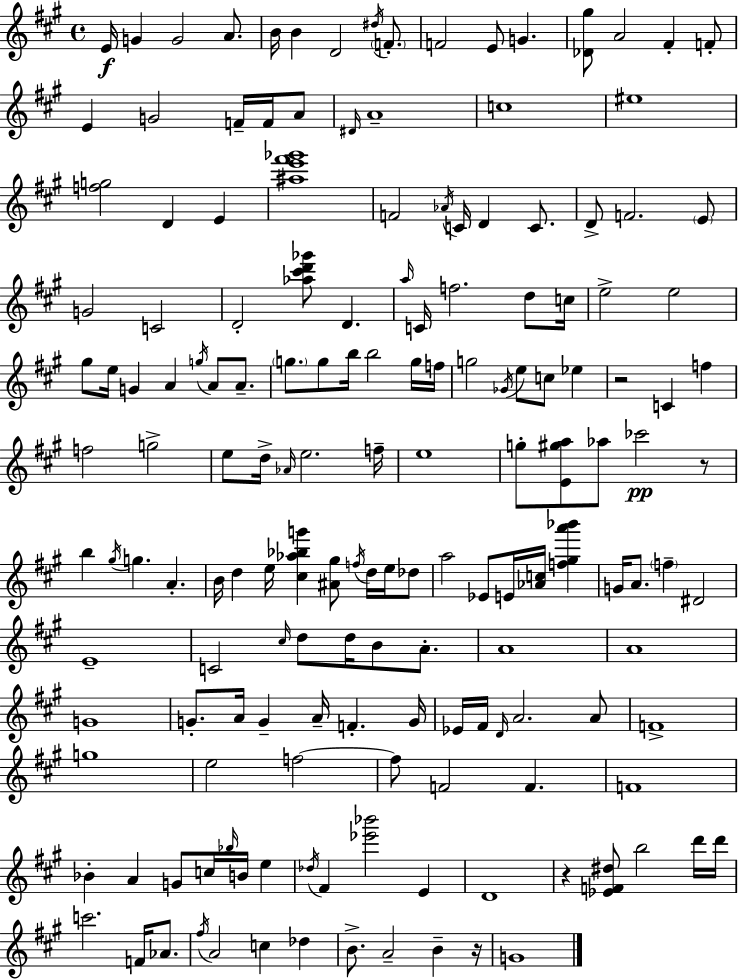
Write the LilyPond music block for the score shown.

{
  \clef treble
  \time 4/4
  \defaultTimeSignature
  \key a \major
  e'16\f g'4 g'2 a'8. | b'16 b'4 d'2 \acciaccatura { dis''16 } \parenthesize f'8.-. | f'2 e'8 g'4. | <des' gis''>8 a'2 fis'4-. f'8-. | \break e'4 g'2 f'16-- f'16 a'8 | \grace { dis'16 } a'1-- | c''1 | eis''1 | \break <f'' g''>2 d'4 e'4 | <ais'' e''' fis''' ges'''>1 | f'2 \acciaccatura { aes'16 } c'16 d'4 c'8. | d'8-> f'2. \parenthesize e'8 | \break g'2 c'2 | d'2-. <aes'' cis''' d''' ges'''>8 d'4. | \grace { a''16 } c'16 f''2. d''8 c''16 | e''2-> e''2 | \break gis''8 e''16 g'4 a'4 \acciaccatura { g''16 } a'8 a'8.-- | \parenthesize g''8. g''8 b''16 b''2 g''16 f''16 | g''2 \acciaccatura { ges'16 } e''8 c''8 ees''4 | r2 c'4 f''4 | \break f''2 g''2-> | e''8 d''16-> \grace { aes'16 } e''2. f''16-- | e''1 | g''8-. <e' gis'' a''>8 aes''8 ces'''2\pp r8 | \break b''4 \acciaccatura { gis''16 } g''4. a'4.-. | b'16 d''4 e''16 <cis'' aes'' bes'' g'''>4 <ais' gis''>8 \acciaccatura { f''16 } d''16 e''16 des''8 | a''2 ees'8 e'16 <aes' c''>16 <f'' gis'' a''' bes'''>4 | g'16 a'8. \parenthesize f''4-- dis'2 | \break e'1-- | c'2 \grace { cis''16 } d''8 d''16 b'8 a'8.-. | a'1 | a'1 | \break g'1 | g'8.-. a'16 g'4-- a'16-- f'4.-. g'16 | ees'16 fis'16 \grace { d'16 } a'2. a'8 | f'1-> | \break g''1 | e''2 f''2~ | f''8 f'2 f'4. | f'1 | \break bes'4-. a'4 g'8 c''16 \grace { bes''16 } b'16 e''4 | \acciaccatura { des''16 } fis'4 <ees''' bes'''>2 e'4 | d'1 | r4 <ees' f' dis''>8 b''2 d'''16 d'''16 | \break c'''2. f'16 aes'8. | \acciaccatura { fis''16 } a'2 c''4 des''4 | b'8.-> a'2-- b'4-- r16 | g'1 | \break \bar "|."
}